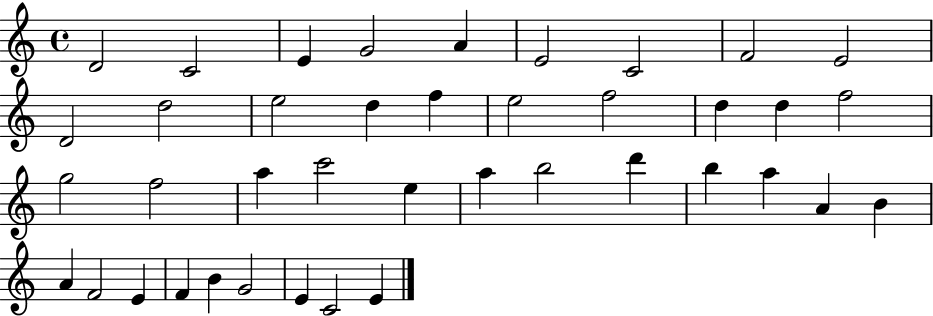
D4/h C4/h E4/q G4/h A4/q E4/h C4/h F4/h E4/h D4/h D5/h E5/h D5/q F5/q E5/h F5/h D5/q D5/q F5/h G5/h F5/h A5/q C6/h E5/q A5/q B5/h D6/q B5/q A5/q A4/q B4/q A4/q F4/h E4/q F4/q B4/q G4/h E4/q C4/h E4/q